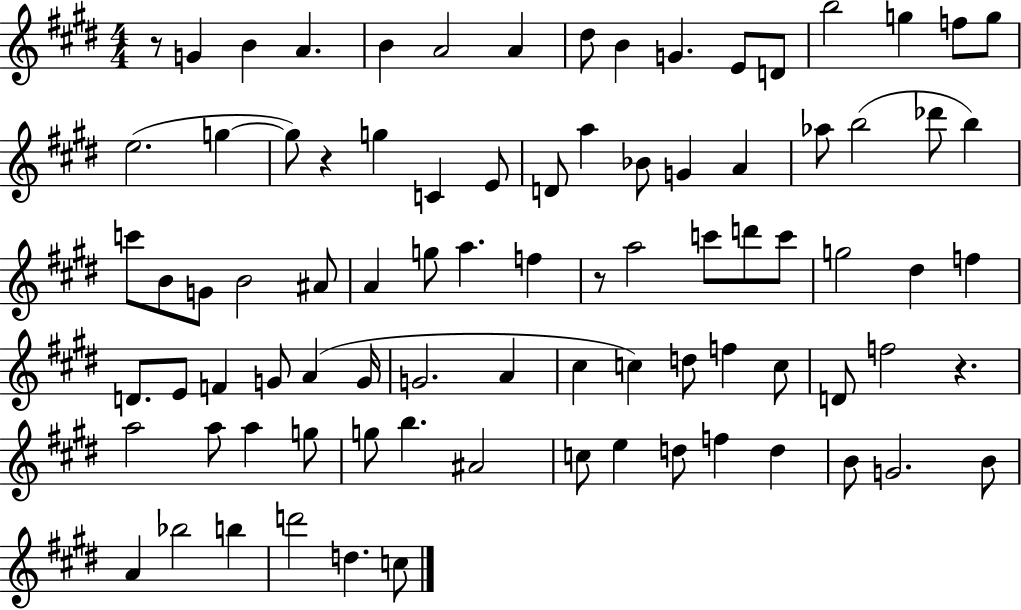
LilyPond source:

{
  \clef treble
  \numericTimeSignature
  \time 4/4
  \key e \major
  r8 g'4 b'4 a'4. | b'4 a'2 a'4 | dis''8 b'4 g'4. e'8 d'8 | b''2 g''4 f''8 g''8 | \break e''2.( g''4~ | g''8) r4 g''4 c'4 e'8 | d'8 a''4 bes'8 g'4 a'4 | aes''8 b''2( des'''8 b''4) | \break c'''8 b'8 g'8 b'2 ais'8 | a'4 g''8 a''4. f''4 | r8 a''2 c'''8 d'''8 c'''8 | g''2 dis''4 f''4 | \break d'8. e'8 f'4 g'8 a'4( g'16 | g'2. a'4 | cis''4 c''4) d''8 f''4 c''8 | d'8 f''2 r4. | \break a''2 a''8 a''4 g''8 | g''8 b''4. ais'2 | c''8 e''4 d''8 f''4 d''4 | b'8 g'2. b'8 | \break a'4 bes''2 b''4 | d'''2 d''4. c''8 | \bar "|."
}